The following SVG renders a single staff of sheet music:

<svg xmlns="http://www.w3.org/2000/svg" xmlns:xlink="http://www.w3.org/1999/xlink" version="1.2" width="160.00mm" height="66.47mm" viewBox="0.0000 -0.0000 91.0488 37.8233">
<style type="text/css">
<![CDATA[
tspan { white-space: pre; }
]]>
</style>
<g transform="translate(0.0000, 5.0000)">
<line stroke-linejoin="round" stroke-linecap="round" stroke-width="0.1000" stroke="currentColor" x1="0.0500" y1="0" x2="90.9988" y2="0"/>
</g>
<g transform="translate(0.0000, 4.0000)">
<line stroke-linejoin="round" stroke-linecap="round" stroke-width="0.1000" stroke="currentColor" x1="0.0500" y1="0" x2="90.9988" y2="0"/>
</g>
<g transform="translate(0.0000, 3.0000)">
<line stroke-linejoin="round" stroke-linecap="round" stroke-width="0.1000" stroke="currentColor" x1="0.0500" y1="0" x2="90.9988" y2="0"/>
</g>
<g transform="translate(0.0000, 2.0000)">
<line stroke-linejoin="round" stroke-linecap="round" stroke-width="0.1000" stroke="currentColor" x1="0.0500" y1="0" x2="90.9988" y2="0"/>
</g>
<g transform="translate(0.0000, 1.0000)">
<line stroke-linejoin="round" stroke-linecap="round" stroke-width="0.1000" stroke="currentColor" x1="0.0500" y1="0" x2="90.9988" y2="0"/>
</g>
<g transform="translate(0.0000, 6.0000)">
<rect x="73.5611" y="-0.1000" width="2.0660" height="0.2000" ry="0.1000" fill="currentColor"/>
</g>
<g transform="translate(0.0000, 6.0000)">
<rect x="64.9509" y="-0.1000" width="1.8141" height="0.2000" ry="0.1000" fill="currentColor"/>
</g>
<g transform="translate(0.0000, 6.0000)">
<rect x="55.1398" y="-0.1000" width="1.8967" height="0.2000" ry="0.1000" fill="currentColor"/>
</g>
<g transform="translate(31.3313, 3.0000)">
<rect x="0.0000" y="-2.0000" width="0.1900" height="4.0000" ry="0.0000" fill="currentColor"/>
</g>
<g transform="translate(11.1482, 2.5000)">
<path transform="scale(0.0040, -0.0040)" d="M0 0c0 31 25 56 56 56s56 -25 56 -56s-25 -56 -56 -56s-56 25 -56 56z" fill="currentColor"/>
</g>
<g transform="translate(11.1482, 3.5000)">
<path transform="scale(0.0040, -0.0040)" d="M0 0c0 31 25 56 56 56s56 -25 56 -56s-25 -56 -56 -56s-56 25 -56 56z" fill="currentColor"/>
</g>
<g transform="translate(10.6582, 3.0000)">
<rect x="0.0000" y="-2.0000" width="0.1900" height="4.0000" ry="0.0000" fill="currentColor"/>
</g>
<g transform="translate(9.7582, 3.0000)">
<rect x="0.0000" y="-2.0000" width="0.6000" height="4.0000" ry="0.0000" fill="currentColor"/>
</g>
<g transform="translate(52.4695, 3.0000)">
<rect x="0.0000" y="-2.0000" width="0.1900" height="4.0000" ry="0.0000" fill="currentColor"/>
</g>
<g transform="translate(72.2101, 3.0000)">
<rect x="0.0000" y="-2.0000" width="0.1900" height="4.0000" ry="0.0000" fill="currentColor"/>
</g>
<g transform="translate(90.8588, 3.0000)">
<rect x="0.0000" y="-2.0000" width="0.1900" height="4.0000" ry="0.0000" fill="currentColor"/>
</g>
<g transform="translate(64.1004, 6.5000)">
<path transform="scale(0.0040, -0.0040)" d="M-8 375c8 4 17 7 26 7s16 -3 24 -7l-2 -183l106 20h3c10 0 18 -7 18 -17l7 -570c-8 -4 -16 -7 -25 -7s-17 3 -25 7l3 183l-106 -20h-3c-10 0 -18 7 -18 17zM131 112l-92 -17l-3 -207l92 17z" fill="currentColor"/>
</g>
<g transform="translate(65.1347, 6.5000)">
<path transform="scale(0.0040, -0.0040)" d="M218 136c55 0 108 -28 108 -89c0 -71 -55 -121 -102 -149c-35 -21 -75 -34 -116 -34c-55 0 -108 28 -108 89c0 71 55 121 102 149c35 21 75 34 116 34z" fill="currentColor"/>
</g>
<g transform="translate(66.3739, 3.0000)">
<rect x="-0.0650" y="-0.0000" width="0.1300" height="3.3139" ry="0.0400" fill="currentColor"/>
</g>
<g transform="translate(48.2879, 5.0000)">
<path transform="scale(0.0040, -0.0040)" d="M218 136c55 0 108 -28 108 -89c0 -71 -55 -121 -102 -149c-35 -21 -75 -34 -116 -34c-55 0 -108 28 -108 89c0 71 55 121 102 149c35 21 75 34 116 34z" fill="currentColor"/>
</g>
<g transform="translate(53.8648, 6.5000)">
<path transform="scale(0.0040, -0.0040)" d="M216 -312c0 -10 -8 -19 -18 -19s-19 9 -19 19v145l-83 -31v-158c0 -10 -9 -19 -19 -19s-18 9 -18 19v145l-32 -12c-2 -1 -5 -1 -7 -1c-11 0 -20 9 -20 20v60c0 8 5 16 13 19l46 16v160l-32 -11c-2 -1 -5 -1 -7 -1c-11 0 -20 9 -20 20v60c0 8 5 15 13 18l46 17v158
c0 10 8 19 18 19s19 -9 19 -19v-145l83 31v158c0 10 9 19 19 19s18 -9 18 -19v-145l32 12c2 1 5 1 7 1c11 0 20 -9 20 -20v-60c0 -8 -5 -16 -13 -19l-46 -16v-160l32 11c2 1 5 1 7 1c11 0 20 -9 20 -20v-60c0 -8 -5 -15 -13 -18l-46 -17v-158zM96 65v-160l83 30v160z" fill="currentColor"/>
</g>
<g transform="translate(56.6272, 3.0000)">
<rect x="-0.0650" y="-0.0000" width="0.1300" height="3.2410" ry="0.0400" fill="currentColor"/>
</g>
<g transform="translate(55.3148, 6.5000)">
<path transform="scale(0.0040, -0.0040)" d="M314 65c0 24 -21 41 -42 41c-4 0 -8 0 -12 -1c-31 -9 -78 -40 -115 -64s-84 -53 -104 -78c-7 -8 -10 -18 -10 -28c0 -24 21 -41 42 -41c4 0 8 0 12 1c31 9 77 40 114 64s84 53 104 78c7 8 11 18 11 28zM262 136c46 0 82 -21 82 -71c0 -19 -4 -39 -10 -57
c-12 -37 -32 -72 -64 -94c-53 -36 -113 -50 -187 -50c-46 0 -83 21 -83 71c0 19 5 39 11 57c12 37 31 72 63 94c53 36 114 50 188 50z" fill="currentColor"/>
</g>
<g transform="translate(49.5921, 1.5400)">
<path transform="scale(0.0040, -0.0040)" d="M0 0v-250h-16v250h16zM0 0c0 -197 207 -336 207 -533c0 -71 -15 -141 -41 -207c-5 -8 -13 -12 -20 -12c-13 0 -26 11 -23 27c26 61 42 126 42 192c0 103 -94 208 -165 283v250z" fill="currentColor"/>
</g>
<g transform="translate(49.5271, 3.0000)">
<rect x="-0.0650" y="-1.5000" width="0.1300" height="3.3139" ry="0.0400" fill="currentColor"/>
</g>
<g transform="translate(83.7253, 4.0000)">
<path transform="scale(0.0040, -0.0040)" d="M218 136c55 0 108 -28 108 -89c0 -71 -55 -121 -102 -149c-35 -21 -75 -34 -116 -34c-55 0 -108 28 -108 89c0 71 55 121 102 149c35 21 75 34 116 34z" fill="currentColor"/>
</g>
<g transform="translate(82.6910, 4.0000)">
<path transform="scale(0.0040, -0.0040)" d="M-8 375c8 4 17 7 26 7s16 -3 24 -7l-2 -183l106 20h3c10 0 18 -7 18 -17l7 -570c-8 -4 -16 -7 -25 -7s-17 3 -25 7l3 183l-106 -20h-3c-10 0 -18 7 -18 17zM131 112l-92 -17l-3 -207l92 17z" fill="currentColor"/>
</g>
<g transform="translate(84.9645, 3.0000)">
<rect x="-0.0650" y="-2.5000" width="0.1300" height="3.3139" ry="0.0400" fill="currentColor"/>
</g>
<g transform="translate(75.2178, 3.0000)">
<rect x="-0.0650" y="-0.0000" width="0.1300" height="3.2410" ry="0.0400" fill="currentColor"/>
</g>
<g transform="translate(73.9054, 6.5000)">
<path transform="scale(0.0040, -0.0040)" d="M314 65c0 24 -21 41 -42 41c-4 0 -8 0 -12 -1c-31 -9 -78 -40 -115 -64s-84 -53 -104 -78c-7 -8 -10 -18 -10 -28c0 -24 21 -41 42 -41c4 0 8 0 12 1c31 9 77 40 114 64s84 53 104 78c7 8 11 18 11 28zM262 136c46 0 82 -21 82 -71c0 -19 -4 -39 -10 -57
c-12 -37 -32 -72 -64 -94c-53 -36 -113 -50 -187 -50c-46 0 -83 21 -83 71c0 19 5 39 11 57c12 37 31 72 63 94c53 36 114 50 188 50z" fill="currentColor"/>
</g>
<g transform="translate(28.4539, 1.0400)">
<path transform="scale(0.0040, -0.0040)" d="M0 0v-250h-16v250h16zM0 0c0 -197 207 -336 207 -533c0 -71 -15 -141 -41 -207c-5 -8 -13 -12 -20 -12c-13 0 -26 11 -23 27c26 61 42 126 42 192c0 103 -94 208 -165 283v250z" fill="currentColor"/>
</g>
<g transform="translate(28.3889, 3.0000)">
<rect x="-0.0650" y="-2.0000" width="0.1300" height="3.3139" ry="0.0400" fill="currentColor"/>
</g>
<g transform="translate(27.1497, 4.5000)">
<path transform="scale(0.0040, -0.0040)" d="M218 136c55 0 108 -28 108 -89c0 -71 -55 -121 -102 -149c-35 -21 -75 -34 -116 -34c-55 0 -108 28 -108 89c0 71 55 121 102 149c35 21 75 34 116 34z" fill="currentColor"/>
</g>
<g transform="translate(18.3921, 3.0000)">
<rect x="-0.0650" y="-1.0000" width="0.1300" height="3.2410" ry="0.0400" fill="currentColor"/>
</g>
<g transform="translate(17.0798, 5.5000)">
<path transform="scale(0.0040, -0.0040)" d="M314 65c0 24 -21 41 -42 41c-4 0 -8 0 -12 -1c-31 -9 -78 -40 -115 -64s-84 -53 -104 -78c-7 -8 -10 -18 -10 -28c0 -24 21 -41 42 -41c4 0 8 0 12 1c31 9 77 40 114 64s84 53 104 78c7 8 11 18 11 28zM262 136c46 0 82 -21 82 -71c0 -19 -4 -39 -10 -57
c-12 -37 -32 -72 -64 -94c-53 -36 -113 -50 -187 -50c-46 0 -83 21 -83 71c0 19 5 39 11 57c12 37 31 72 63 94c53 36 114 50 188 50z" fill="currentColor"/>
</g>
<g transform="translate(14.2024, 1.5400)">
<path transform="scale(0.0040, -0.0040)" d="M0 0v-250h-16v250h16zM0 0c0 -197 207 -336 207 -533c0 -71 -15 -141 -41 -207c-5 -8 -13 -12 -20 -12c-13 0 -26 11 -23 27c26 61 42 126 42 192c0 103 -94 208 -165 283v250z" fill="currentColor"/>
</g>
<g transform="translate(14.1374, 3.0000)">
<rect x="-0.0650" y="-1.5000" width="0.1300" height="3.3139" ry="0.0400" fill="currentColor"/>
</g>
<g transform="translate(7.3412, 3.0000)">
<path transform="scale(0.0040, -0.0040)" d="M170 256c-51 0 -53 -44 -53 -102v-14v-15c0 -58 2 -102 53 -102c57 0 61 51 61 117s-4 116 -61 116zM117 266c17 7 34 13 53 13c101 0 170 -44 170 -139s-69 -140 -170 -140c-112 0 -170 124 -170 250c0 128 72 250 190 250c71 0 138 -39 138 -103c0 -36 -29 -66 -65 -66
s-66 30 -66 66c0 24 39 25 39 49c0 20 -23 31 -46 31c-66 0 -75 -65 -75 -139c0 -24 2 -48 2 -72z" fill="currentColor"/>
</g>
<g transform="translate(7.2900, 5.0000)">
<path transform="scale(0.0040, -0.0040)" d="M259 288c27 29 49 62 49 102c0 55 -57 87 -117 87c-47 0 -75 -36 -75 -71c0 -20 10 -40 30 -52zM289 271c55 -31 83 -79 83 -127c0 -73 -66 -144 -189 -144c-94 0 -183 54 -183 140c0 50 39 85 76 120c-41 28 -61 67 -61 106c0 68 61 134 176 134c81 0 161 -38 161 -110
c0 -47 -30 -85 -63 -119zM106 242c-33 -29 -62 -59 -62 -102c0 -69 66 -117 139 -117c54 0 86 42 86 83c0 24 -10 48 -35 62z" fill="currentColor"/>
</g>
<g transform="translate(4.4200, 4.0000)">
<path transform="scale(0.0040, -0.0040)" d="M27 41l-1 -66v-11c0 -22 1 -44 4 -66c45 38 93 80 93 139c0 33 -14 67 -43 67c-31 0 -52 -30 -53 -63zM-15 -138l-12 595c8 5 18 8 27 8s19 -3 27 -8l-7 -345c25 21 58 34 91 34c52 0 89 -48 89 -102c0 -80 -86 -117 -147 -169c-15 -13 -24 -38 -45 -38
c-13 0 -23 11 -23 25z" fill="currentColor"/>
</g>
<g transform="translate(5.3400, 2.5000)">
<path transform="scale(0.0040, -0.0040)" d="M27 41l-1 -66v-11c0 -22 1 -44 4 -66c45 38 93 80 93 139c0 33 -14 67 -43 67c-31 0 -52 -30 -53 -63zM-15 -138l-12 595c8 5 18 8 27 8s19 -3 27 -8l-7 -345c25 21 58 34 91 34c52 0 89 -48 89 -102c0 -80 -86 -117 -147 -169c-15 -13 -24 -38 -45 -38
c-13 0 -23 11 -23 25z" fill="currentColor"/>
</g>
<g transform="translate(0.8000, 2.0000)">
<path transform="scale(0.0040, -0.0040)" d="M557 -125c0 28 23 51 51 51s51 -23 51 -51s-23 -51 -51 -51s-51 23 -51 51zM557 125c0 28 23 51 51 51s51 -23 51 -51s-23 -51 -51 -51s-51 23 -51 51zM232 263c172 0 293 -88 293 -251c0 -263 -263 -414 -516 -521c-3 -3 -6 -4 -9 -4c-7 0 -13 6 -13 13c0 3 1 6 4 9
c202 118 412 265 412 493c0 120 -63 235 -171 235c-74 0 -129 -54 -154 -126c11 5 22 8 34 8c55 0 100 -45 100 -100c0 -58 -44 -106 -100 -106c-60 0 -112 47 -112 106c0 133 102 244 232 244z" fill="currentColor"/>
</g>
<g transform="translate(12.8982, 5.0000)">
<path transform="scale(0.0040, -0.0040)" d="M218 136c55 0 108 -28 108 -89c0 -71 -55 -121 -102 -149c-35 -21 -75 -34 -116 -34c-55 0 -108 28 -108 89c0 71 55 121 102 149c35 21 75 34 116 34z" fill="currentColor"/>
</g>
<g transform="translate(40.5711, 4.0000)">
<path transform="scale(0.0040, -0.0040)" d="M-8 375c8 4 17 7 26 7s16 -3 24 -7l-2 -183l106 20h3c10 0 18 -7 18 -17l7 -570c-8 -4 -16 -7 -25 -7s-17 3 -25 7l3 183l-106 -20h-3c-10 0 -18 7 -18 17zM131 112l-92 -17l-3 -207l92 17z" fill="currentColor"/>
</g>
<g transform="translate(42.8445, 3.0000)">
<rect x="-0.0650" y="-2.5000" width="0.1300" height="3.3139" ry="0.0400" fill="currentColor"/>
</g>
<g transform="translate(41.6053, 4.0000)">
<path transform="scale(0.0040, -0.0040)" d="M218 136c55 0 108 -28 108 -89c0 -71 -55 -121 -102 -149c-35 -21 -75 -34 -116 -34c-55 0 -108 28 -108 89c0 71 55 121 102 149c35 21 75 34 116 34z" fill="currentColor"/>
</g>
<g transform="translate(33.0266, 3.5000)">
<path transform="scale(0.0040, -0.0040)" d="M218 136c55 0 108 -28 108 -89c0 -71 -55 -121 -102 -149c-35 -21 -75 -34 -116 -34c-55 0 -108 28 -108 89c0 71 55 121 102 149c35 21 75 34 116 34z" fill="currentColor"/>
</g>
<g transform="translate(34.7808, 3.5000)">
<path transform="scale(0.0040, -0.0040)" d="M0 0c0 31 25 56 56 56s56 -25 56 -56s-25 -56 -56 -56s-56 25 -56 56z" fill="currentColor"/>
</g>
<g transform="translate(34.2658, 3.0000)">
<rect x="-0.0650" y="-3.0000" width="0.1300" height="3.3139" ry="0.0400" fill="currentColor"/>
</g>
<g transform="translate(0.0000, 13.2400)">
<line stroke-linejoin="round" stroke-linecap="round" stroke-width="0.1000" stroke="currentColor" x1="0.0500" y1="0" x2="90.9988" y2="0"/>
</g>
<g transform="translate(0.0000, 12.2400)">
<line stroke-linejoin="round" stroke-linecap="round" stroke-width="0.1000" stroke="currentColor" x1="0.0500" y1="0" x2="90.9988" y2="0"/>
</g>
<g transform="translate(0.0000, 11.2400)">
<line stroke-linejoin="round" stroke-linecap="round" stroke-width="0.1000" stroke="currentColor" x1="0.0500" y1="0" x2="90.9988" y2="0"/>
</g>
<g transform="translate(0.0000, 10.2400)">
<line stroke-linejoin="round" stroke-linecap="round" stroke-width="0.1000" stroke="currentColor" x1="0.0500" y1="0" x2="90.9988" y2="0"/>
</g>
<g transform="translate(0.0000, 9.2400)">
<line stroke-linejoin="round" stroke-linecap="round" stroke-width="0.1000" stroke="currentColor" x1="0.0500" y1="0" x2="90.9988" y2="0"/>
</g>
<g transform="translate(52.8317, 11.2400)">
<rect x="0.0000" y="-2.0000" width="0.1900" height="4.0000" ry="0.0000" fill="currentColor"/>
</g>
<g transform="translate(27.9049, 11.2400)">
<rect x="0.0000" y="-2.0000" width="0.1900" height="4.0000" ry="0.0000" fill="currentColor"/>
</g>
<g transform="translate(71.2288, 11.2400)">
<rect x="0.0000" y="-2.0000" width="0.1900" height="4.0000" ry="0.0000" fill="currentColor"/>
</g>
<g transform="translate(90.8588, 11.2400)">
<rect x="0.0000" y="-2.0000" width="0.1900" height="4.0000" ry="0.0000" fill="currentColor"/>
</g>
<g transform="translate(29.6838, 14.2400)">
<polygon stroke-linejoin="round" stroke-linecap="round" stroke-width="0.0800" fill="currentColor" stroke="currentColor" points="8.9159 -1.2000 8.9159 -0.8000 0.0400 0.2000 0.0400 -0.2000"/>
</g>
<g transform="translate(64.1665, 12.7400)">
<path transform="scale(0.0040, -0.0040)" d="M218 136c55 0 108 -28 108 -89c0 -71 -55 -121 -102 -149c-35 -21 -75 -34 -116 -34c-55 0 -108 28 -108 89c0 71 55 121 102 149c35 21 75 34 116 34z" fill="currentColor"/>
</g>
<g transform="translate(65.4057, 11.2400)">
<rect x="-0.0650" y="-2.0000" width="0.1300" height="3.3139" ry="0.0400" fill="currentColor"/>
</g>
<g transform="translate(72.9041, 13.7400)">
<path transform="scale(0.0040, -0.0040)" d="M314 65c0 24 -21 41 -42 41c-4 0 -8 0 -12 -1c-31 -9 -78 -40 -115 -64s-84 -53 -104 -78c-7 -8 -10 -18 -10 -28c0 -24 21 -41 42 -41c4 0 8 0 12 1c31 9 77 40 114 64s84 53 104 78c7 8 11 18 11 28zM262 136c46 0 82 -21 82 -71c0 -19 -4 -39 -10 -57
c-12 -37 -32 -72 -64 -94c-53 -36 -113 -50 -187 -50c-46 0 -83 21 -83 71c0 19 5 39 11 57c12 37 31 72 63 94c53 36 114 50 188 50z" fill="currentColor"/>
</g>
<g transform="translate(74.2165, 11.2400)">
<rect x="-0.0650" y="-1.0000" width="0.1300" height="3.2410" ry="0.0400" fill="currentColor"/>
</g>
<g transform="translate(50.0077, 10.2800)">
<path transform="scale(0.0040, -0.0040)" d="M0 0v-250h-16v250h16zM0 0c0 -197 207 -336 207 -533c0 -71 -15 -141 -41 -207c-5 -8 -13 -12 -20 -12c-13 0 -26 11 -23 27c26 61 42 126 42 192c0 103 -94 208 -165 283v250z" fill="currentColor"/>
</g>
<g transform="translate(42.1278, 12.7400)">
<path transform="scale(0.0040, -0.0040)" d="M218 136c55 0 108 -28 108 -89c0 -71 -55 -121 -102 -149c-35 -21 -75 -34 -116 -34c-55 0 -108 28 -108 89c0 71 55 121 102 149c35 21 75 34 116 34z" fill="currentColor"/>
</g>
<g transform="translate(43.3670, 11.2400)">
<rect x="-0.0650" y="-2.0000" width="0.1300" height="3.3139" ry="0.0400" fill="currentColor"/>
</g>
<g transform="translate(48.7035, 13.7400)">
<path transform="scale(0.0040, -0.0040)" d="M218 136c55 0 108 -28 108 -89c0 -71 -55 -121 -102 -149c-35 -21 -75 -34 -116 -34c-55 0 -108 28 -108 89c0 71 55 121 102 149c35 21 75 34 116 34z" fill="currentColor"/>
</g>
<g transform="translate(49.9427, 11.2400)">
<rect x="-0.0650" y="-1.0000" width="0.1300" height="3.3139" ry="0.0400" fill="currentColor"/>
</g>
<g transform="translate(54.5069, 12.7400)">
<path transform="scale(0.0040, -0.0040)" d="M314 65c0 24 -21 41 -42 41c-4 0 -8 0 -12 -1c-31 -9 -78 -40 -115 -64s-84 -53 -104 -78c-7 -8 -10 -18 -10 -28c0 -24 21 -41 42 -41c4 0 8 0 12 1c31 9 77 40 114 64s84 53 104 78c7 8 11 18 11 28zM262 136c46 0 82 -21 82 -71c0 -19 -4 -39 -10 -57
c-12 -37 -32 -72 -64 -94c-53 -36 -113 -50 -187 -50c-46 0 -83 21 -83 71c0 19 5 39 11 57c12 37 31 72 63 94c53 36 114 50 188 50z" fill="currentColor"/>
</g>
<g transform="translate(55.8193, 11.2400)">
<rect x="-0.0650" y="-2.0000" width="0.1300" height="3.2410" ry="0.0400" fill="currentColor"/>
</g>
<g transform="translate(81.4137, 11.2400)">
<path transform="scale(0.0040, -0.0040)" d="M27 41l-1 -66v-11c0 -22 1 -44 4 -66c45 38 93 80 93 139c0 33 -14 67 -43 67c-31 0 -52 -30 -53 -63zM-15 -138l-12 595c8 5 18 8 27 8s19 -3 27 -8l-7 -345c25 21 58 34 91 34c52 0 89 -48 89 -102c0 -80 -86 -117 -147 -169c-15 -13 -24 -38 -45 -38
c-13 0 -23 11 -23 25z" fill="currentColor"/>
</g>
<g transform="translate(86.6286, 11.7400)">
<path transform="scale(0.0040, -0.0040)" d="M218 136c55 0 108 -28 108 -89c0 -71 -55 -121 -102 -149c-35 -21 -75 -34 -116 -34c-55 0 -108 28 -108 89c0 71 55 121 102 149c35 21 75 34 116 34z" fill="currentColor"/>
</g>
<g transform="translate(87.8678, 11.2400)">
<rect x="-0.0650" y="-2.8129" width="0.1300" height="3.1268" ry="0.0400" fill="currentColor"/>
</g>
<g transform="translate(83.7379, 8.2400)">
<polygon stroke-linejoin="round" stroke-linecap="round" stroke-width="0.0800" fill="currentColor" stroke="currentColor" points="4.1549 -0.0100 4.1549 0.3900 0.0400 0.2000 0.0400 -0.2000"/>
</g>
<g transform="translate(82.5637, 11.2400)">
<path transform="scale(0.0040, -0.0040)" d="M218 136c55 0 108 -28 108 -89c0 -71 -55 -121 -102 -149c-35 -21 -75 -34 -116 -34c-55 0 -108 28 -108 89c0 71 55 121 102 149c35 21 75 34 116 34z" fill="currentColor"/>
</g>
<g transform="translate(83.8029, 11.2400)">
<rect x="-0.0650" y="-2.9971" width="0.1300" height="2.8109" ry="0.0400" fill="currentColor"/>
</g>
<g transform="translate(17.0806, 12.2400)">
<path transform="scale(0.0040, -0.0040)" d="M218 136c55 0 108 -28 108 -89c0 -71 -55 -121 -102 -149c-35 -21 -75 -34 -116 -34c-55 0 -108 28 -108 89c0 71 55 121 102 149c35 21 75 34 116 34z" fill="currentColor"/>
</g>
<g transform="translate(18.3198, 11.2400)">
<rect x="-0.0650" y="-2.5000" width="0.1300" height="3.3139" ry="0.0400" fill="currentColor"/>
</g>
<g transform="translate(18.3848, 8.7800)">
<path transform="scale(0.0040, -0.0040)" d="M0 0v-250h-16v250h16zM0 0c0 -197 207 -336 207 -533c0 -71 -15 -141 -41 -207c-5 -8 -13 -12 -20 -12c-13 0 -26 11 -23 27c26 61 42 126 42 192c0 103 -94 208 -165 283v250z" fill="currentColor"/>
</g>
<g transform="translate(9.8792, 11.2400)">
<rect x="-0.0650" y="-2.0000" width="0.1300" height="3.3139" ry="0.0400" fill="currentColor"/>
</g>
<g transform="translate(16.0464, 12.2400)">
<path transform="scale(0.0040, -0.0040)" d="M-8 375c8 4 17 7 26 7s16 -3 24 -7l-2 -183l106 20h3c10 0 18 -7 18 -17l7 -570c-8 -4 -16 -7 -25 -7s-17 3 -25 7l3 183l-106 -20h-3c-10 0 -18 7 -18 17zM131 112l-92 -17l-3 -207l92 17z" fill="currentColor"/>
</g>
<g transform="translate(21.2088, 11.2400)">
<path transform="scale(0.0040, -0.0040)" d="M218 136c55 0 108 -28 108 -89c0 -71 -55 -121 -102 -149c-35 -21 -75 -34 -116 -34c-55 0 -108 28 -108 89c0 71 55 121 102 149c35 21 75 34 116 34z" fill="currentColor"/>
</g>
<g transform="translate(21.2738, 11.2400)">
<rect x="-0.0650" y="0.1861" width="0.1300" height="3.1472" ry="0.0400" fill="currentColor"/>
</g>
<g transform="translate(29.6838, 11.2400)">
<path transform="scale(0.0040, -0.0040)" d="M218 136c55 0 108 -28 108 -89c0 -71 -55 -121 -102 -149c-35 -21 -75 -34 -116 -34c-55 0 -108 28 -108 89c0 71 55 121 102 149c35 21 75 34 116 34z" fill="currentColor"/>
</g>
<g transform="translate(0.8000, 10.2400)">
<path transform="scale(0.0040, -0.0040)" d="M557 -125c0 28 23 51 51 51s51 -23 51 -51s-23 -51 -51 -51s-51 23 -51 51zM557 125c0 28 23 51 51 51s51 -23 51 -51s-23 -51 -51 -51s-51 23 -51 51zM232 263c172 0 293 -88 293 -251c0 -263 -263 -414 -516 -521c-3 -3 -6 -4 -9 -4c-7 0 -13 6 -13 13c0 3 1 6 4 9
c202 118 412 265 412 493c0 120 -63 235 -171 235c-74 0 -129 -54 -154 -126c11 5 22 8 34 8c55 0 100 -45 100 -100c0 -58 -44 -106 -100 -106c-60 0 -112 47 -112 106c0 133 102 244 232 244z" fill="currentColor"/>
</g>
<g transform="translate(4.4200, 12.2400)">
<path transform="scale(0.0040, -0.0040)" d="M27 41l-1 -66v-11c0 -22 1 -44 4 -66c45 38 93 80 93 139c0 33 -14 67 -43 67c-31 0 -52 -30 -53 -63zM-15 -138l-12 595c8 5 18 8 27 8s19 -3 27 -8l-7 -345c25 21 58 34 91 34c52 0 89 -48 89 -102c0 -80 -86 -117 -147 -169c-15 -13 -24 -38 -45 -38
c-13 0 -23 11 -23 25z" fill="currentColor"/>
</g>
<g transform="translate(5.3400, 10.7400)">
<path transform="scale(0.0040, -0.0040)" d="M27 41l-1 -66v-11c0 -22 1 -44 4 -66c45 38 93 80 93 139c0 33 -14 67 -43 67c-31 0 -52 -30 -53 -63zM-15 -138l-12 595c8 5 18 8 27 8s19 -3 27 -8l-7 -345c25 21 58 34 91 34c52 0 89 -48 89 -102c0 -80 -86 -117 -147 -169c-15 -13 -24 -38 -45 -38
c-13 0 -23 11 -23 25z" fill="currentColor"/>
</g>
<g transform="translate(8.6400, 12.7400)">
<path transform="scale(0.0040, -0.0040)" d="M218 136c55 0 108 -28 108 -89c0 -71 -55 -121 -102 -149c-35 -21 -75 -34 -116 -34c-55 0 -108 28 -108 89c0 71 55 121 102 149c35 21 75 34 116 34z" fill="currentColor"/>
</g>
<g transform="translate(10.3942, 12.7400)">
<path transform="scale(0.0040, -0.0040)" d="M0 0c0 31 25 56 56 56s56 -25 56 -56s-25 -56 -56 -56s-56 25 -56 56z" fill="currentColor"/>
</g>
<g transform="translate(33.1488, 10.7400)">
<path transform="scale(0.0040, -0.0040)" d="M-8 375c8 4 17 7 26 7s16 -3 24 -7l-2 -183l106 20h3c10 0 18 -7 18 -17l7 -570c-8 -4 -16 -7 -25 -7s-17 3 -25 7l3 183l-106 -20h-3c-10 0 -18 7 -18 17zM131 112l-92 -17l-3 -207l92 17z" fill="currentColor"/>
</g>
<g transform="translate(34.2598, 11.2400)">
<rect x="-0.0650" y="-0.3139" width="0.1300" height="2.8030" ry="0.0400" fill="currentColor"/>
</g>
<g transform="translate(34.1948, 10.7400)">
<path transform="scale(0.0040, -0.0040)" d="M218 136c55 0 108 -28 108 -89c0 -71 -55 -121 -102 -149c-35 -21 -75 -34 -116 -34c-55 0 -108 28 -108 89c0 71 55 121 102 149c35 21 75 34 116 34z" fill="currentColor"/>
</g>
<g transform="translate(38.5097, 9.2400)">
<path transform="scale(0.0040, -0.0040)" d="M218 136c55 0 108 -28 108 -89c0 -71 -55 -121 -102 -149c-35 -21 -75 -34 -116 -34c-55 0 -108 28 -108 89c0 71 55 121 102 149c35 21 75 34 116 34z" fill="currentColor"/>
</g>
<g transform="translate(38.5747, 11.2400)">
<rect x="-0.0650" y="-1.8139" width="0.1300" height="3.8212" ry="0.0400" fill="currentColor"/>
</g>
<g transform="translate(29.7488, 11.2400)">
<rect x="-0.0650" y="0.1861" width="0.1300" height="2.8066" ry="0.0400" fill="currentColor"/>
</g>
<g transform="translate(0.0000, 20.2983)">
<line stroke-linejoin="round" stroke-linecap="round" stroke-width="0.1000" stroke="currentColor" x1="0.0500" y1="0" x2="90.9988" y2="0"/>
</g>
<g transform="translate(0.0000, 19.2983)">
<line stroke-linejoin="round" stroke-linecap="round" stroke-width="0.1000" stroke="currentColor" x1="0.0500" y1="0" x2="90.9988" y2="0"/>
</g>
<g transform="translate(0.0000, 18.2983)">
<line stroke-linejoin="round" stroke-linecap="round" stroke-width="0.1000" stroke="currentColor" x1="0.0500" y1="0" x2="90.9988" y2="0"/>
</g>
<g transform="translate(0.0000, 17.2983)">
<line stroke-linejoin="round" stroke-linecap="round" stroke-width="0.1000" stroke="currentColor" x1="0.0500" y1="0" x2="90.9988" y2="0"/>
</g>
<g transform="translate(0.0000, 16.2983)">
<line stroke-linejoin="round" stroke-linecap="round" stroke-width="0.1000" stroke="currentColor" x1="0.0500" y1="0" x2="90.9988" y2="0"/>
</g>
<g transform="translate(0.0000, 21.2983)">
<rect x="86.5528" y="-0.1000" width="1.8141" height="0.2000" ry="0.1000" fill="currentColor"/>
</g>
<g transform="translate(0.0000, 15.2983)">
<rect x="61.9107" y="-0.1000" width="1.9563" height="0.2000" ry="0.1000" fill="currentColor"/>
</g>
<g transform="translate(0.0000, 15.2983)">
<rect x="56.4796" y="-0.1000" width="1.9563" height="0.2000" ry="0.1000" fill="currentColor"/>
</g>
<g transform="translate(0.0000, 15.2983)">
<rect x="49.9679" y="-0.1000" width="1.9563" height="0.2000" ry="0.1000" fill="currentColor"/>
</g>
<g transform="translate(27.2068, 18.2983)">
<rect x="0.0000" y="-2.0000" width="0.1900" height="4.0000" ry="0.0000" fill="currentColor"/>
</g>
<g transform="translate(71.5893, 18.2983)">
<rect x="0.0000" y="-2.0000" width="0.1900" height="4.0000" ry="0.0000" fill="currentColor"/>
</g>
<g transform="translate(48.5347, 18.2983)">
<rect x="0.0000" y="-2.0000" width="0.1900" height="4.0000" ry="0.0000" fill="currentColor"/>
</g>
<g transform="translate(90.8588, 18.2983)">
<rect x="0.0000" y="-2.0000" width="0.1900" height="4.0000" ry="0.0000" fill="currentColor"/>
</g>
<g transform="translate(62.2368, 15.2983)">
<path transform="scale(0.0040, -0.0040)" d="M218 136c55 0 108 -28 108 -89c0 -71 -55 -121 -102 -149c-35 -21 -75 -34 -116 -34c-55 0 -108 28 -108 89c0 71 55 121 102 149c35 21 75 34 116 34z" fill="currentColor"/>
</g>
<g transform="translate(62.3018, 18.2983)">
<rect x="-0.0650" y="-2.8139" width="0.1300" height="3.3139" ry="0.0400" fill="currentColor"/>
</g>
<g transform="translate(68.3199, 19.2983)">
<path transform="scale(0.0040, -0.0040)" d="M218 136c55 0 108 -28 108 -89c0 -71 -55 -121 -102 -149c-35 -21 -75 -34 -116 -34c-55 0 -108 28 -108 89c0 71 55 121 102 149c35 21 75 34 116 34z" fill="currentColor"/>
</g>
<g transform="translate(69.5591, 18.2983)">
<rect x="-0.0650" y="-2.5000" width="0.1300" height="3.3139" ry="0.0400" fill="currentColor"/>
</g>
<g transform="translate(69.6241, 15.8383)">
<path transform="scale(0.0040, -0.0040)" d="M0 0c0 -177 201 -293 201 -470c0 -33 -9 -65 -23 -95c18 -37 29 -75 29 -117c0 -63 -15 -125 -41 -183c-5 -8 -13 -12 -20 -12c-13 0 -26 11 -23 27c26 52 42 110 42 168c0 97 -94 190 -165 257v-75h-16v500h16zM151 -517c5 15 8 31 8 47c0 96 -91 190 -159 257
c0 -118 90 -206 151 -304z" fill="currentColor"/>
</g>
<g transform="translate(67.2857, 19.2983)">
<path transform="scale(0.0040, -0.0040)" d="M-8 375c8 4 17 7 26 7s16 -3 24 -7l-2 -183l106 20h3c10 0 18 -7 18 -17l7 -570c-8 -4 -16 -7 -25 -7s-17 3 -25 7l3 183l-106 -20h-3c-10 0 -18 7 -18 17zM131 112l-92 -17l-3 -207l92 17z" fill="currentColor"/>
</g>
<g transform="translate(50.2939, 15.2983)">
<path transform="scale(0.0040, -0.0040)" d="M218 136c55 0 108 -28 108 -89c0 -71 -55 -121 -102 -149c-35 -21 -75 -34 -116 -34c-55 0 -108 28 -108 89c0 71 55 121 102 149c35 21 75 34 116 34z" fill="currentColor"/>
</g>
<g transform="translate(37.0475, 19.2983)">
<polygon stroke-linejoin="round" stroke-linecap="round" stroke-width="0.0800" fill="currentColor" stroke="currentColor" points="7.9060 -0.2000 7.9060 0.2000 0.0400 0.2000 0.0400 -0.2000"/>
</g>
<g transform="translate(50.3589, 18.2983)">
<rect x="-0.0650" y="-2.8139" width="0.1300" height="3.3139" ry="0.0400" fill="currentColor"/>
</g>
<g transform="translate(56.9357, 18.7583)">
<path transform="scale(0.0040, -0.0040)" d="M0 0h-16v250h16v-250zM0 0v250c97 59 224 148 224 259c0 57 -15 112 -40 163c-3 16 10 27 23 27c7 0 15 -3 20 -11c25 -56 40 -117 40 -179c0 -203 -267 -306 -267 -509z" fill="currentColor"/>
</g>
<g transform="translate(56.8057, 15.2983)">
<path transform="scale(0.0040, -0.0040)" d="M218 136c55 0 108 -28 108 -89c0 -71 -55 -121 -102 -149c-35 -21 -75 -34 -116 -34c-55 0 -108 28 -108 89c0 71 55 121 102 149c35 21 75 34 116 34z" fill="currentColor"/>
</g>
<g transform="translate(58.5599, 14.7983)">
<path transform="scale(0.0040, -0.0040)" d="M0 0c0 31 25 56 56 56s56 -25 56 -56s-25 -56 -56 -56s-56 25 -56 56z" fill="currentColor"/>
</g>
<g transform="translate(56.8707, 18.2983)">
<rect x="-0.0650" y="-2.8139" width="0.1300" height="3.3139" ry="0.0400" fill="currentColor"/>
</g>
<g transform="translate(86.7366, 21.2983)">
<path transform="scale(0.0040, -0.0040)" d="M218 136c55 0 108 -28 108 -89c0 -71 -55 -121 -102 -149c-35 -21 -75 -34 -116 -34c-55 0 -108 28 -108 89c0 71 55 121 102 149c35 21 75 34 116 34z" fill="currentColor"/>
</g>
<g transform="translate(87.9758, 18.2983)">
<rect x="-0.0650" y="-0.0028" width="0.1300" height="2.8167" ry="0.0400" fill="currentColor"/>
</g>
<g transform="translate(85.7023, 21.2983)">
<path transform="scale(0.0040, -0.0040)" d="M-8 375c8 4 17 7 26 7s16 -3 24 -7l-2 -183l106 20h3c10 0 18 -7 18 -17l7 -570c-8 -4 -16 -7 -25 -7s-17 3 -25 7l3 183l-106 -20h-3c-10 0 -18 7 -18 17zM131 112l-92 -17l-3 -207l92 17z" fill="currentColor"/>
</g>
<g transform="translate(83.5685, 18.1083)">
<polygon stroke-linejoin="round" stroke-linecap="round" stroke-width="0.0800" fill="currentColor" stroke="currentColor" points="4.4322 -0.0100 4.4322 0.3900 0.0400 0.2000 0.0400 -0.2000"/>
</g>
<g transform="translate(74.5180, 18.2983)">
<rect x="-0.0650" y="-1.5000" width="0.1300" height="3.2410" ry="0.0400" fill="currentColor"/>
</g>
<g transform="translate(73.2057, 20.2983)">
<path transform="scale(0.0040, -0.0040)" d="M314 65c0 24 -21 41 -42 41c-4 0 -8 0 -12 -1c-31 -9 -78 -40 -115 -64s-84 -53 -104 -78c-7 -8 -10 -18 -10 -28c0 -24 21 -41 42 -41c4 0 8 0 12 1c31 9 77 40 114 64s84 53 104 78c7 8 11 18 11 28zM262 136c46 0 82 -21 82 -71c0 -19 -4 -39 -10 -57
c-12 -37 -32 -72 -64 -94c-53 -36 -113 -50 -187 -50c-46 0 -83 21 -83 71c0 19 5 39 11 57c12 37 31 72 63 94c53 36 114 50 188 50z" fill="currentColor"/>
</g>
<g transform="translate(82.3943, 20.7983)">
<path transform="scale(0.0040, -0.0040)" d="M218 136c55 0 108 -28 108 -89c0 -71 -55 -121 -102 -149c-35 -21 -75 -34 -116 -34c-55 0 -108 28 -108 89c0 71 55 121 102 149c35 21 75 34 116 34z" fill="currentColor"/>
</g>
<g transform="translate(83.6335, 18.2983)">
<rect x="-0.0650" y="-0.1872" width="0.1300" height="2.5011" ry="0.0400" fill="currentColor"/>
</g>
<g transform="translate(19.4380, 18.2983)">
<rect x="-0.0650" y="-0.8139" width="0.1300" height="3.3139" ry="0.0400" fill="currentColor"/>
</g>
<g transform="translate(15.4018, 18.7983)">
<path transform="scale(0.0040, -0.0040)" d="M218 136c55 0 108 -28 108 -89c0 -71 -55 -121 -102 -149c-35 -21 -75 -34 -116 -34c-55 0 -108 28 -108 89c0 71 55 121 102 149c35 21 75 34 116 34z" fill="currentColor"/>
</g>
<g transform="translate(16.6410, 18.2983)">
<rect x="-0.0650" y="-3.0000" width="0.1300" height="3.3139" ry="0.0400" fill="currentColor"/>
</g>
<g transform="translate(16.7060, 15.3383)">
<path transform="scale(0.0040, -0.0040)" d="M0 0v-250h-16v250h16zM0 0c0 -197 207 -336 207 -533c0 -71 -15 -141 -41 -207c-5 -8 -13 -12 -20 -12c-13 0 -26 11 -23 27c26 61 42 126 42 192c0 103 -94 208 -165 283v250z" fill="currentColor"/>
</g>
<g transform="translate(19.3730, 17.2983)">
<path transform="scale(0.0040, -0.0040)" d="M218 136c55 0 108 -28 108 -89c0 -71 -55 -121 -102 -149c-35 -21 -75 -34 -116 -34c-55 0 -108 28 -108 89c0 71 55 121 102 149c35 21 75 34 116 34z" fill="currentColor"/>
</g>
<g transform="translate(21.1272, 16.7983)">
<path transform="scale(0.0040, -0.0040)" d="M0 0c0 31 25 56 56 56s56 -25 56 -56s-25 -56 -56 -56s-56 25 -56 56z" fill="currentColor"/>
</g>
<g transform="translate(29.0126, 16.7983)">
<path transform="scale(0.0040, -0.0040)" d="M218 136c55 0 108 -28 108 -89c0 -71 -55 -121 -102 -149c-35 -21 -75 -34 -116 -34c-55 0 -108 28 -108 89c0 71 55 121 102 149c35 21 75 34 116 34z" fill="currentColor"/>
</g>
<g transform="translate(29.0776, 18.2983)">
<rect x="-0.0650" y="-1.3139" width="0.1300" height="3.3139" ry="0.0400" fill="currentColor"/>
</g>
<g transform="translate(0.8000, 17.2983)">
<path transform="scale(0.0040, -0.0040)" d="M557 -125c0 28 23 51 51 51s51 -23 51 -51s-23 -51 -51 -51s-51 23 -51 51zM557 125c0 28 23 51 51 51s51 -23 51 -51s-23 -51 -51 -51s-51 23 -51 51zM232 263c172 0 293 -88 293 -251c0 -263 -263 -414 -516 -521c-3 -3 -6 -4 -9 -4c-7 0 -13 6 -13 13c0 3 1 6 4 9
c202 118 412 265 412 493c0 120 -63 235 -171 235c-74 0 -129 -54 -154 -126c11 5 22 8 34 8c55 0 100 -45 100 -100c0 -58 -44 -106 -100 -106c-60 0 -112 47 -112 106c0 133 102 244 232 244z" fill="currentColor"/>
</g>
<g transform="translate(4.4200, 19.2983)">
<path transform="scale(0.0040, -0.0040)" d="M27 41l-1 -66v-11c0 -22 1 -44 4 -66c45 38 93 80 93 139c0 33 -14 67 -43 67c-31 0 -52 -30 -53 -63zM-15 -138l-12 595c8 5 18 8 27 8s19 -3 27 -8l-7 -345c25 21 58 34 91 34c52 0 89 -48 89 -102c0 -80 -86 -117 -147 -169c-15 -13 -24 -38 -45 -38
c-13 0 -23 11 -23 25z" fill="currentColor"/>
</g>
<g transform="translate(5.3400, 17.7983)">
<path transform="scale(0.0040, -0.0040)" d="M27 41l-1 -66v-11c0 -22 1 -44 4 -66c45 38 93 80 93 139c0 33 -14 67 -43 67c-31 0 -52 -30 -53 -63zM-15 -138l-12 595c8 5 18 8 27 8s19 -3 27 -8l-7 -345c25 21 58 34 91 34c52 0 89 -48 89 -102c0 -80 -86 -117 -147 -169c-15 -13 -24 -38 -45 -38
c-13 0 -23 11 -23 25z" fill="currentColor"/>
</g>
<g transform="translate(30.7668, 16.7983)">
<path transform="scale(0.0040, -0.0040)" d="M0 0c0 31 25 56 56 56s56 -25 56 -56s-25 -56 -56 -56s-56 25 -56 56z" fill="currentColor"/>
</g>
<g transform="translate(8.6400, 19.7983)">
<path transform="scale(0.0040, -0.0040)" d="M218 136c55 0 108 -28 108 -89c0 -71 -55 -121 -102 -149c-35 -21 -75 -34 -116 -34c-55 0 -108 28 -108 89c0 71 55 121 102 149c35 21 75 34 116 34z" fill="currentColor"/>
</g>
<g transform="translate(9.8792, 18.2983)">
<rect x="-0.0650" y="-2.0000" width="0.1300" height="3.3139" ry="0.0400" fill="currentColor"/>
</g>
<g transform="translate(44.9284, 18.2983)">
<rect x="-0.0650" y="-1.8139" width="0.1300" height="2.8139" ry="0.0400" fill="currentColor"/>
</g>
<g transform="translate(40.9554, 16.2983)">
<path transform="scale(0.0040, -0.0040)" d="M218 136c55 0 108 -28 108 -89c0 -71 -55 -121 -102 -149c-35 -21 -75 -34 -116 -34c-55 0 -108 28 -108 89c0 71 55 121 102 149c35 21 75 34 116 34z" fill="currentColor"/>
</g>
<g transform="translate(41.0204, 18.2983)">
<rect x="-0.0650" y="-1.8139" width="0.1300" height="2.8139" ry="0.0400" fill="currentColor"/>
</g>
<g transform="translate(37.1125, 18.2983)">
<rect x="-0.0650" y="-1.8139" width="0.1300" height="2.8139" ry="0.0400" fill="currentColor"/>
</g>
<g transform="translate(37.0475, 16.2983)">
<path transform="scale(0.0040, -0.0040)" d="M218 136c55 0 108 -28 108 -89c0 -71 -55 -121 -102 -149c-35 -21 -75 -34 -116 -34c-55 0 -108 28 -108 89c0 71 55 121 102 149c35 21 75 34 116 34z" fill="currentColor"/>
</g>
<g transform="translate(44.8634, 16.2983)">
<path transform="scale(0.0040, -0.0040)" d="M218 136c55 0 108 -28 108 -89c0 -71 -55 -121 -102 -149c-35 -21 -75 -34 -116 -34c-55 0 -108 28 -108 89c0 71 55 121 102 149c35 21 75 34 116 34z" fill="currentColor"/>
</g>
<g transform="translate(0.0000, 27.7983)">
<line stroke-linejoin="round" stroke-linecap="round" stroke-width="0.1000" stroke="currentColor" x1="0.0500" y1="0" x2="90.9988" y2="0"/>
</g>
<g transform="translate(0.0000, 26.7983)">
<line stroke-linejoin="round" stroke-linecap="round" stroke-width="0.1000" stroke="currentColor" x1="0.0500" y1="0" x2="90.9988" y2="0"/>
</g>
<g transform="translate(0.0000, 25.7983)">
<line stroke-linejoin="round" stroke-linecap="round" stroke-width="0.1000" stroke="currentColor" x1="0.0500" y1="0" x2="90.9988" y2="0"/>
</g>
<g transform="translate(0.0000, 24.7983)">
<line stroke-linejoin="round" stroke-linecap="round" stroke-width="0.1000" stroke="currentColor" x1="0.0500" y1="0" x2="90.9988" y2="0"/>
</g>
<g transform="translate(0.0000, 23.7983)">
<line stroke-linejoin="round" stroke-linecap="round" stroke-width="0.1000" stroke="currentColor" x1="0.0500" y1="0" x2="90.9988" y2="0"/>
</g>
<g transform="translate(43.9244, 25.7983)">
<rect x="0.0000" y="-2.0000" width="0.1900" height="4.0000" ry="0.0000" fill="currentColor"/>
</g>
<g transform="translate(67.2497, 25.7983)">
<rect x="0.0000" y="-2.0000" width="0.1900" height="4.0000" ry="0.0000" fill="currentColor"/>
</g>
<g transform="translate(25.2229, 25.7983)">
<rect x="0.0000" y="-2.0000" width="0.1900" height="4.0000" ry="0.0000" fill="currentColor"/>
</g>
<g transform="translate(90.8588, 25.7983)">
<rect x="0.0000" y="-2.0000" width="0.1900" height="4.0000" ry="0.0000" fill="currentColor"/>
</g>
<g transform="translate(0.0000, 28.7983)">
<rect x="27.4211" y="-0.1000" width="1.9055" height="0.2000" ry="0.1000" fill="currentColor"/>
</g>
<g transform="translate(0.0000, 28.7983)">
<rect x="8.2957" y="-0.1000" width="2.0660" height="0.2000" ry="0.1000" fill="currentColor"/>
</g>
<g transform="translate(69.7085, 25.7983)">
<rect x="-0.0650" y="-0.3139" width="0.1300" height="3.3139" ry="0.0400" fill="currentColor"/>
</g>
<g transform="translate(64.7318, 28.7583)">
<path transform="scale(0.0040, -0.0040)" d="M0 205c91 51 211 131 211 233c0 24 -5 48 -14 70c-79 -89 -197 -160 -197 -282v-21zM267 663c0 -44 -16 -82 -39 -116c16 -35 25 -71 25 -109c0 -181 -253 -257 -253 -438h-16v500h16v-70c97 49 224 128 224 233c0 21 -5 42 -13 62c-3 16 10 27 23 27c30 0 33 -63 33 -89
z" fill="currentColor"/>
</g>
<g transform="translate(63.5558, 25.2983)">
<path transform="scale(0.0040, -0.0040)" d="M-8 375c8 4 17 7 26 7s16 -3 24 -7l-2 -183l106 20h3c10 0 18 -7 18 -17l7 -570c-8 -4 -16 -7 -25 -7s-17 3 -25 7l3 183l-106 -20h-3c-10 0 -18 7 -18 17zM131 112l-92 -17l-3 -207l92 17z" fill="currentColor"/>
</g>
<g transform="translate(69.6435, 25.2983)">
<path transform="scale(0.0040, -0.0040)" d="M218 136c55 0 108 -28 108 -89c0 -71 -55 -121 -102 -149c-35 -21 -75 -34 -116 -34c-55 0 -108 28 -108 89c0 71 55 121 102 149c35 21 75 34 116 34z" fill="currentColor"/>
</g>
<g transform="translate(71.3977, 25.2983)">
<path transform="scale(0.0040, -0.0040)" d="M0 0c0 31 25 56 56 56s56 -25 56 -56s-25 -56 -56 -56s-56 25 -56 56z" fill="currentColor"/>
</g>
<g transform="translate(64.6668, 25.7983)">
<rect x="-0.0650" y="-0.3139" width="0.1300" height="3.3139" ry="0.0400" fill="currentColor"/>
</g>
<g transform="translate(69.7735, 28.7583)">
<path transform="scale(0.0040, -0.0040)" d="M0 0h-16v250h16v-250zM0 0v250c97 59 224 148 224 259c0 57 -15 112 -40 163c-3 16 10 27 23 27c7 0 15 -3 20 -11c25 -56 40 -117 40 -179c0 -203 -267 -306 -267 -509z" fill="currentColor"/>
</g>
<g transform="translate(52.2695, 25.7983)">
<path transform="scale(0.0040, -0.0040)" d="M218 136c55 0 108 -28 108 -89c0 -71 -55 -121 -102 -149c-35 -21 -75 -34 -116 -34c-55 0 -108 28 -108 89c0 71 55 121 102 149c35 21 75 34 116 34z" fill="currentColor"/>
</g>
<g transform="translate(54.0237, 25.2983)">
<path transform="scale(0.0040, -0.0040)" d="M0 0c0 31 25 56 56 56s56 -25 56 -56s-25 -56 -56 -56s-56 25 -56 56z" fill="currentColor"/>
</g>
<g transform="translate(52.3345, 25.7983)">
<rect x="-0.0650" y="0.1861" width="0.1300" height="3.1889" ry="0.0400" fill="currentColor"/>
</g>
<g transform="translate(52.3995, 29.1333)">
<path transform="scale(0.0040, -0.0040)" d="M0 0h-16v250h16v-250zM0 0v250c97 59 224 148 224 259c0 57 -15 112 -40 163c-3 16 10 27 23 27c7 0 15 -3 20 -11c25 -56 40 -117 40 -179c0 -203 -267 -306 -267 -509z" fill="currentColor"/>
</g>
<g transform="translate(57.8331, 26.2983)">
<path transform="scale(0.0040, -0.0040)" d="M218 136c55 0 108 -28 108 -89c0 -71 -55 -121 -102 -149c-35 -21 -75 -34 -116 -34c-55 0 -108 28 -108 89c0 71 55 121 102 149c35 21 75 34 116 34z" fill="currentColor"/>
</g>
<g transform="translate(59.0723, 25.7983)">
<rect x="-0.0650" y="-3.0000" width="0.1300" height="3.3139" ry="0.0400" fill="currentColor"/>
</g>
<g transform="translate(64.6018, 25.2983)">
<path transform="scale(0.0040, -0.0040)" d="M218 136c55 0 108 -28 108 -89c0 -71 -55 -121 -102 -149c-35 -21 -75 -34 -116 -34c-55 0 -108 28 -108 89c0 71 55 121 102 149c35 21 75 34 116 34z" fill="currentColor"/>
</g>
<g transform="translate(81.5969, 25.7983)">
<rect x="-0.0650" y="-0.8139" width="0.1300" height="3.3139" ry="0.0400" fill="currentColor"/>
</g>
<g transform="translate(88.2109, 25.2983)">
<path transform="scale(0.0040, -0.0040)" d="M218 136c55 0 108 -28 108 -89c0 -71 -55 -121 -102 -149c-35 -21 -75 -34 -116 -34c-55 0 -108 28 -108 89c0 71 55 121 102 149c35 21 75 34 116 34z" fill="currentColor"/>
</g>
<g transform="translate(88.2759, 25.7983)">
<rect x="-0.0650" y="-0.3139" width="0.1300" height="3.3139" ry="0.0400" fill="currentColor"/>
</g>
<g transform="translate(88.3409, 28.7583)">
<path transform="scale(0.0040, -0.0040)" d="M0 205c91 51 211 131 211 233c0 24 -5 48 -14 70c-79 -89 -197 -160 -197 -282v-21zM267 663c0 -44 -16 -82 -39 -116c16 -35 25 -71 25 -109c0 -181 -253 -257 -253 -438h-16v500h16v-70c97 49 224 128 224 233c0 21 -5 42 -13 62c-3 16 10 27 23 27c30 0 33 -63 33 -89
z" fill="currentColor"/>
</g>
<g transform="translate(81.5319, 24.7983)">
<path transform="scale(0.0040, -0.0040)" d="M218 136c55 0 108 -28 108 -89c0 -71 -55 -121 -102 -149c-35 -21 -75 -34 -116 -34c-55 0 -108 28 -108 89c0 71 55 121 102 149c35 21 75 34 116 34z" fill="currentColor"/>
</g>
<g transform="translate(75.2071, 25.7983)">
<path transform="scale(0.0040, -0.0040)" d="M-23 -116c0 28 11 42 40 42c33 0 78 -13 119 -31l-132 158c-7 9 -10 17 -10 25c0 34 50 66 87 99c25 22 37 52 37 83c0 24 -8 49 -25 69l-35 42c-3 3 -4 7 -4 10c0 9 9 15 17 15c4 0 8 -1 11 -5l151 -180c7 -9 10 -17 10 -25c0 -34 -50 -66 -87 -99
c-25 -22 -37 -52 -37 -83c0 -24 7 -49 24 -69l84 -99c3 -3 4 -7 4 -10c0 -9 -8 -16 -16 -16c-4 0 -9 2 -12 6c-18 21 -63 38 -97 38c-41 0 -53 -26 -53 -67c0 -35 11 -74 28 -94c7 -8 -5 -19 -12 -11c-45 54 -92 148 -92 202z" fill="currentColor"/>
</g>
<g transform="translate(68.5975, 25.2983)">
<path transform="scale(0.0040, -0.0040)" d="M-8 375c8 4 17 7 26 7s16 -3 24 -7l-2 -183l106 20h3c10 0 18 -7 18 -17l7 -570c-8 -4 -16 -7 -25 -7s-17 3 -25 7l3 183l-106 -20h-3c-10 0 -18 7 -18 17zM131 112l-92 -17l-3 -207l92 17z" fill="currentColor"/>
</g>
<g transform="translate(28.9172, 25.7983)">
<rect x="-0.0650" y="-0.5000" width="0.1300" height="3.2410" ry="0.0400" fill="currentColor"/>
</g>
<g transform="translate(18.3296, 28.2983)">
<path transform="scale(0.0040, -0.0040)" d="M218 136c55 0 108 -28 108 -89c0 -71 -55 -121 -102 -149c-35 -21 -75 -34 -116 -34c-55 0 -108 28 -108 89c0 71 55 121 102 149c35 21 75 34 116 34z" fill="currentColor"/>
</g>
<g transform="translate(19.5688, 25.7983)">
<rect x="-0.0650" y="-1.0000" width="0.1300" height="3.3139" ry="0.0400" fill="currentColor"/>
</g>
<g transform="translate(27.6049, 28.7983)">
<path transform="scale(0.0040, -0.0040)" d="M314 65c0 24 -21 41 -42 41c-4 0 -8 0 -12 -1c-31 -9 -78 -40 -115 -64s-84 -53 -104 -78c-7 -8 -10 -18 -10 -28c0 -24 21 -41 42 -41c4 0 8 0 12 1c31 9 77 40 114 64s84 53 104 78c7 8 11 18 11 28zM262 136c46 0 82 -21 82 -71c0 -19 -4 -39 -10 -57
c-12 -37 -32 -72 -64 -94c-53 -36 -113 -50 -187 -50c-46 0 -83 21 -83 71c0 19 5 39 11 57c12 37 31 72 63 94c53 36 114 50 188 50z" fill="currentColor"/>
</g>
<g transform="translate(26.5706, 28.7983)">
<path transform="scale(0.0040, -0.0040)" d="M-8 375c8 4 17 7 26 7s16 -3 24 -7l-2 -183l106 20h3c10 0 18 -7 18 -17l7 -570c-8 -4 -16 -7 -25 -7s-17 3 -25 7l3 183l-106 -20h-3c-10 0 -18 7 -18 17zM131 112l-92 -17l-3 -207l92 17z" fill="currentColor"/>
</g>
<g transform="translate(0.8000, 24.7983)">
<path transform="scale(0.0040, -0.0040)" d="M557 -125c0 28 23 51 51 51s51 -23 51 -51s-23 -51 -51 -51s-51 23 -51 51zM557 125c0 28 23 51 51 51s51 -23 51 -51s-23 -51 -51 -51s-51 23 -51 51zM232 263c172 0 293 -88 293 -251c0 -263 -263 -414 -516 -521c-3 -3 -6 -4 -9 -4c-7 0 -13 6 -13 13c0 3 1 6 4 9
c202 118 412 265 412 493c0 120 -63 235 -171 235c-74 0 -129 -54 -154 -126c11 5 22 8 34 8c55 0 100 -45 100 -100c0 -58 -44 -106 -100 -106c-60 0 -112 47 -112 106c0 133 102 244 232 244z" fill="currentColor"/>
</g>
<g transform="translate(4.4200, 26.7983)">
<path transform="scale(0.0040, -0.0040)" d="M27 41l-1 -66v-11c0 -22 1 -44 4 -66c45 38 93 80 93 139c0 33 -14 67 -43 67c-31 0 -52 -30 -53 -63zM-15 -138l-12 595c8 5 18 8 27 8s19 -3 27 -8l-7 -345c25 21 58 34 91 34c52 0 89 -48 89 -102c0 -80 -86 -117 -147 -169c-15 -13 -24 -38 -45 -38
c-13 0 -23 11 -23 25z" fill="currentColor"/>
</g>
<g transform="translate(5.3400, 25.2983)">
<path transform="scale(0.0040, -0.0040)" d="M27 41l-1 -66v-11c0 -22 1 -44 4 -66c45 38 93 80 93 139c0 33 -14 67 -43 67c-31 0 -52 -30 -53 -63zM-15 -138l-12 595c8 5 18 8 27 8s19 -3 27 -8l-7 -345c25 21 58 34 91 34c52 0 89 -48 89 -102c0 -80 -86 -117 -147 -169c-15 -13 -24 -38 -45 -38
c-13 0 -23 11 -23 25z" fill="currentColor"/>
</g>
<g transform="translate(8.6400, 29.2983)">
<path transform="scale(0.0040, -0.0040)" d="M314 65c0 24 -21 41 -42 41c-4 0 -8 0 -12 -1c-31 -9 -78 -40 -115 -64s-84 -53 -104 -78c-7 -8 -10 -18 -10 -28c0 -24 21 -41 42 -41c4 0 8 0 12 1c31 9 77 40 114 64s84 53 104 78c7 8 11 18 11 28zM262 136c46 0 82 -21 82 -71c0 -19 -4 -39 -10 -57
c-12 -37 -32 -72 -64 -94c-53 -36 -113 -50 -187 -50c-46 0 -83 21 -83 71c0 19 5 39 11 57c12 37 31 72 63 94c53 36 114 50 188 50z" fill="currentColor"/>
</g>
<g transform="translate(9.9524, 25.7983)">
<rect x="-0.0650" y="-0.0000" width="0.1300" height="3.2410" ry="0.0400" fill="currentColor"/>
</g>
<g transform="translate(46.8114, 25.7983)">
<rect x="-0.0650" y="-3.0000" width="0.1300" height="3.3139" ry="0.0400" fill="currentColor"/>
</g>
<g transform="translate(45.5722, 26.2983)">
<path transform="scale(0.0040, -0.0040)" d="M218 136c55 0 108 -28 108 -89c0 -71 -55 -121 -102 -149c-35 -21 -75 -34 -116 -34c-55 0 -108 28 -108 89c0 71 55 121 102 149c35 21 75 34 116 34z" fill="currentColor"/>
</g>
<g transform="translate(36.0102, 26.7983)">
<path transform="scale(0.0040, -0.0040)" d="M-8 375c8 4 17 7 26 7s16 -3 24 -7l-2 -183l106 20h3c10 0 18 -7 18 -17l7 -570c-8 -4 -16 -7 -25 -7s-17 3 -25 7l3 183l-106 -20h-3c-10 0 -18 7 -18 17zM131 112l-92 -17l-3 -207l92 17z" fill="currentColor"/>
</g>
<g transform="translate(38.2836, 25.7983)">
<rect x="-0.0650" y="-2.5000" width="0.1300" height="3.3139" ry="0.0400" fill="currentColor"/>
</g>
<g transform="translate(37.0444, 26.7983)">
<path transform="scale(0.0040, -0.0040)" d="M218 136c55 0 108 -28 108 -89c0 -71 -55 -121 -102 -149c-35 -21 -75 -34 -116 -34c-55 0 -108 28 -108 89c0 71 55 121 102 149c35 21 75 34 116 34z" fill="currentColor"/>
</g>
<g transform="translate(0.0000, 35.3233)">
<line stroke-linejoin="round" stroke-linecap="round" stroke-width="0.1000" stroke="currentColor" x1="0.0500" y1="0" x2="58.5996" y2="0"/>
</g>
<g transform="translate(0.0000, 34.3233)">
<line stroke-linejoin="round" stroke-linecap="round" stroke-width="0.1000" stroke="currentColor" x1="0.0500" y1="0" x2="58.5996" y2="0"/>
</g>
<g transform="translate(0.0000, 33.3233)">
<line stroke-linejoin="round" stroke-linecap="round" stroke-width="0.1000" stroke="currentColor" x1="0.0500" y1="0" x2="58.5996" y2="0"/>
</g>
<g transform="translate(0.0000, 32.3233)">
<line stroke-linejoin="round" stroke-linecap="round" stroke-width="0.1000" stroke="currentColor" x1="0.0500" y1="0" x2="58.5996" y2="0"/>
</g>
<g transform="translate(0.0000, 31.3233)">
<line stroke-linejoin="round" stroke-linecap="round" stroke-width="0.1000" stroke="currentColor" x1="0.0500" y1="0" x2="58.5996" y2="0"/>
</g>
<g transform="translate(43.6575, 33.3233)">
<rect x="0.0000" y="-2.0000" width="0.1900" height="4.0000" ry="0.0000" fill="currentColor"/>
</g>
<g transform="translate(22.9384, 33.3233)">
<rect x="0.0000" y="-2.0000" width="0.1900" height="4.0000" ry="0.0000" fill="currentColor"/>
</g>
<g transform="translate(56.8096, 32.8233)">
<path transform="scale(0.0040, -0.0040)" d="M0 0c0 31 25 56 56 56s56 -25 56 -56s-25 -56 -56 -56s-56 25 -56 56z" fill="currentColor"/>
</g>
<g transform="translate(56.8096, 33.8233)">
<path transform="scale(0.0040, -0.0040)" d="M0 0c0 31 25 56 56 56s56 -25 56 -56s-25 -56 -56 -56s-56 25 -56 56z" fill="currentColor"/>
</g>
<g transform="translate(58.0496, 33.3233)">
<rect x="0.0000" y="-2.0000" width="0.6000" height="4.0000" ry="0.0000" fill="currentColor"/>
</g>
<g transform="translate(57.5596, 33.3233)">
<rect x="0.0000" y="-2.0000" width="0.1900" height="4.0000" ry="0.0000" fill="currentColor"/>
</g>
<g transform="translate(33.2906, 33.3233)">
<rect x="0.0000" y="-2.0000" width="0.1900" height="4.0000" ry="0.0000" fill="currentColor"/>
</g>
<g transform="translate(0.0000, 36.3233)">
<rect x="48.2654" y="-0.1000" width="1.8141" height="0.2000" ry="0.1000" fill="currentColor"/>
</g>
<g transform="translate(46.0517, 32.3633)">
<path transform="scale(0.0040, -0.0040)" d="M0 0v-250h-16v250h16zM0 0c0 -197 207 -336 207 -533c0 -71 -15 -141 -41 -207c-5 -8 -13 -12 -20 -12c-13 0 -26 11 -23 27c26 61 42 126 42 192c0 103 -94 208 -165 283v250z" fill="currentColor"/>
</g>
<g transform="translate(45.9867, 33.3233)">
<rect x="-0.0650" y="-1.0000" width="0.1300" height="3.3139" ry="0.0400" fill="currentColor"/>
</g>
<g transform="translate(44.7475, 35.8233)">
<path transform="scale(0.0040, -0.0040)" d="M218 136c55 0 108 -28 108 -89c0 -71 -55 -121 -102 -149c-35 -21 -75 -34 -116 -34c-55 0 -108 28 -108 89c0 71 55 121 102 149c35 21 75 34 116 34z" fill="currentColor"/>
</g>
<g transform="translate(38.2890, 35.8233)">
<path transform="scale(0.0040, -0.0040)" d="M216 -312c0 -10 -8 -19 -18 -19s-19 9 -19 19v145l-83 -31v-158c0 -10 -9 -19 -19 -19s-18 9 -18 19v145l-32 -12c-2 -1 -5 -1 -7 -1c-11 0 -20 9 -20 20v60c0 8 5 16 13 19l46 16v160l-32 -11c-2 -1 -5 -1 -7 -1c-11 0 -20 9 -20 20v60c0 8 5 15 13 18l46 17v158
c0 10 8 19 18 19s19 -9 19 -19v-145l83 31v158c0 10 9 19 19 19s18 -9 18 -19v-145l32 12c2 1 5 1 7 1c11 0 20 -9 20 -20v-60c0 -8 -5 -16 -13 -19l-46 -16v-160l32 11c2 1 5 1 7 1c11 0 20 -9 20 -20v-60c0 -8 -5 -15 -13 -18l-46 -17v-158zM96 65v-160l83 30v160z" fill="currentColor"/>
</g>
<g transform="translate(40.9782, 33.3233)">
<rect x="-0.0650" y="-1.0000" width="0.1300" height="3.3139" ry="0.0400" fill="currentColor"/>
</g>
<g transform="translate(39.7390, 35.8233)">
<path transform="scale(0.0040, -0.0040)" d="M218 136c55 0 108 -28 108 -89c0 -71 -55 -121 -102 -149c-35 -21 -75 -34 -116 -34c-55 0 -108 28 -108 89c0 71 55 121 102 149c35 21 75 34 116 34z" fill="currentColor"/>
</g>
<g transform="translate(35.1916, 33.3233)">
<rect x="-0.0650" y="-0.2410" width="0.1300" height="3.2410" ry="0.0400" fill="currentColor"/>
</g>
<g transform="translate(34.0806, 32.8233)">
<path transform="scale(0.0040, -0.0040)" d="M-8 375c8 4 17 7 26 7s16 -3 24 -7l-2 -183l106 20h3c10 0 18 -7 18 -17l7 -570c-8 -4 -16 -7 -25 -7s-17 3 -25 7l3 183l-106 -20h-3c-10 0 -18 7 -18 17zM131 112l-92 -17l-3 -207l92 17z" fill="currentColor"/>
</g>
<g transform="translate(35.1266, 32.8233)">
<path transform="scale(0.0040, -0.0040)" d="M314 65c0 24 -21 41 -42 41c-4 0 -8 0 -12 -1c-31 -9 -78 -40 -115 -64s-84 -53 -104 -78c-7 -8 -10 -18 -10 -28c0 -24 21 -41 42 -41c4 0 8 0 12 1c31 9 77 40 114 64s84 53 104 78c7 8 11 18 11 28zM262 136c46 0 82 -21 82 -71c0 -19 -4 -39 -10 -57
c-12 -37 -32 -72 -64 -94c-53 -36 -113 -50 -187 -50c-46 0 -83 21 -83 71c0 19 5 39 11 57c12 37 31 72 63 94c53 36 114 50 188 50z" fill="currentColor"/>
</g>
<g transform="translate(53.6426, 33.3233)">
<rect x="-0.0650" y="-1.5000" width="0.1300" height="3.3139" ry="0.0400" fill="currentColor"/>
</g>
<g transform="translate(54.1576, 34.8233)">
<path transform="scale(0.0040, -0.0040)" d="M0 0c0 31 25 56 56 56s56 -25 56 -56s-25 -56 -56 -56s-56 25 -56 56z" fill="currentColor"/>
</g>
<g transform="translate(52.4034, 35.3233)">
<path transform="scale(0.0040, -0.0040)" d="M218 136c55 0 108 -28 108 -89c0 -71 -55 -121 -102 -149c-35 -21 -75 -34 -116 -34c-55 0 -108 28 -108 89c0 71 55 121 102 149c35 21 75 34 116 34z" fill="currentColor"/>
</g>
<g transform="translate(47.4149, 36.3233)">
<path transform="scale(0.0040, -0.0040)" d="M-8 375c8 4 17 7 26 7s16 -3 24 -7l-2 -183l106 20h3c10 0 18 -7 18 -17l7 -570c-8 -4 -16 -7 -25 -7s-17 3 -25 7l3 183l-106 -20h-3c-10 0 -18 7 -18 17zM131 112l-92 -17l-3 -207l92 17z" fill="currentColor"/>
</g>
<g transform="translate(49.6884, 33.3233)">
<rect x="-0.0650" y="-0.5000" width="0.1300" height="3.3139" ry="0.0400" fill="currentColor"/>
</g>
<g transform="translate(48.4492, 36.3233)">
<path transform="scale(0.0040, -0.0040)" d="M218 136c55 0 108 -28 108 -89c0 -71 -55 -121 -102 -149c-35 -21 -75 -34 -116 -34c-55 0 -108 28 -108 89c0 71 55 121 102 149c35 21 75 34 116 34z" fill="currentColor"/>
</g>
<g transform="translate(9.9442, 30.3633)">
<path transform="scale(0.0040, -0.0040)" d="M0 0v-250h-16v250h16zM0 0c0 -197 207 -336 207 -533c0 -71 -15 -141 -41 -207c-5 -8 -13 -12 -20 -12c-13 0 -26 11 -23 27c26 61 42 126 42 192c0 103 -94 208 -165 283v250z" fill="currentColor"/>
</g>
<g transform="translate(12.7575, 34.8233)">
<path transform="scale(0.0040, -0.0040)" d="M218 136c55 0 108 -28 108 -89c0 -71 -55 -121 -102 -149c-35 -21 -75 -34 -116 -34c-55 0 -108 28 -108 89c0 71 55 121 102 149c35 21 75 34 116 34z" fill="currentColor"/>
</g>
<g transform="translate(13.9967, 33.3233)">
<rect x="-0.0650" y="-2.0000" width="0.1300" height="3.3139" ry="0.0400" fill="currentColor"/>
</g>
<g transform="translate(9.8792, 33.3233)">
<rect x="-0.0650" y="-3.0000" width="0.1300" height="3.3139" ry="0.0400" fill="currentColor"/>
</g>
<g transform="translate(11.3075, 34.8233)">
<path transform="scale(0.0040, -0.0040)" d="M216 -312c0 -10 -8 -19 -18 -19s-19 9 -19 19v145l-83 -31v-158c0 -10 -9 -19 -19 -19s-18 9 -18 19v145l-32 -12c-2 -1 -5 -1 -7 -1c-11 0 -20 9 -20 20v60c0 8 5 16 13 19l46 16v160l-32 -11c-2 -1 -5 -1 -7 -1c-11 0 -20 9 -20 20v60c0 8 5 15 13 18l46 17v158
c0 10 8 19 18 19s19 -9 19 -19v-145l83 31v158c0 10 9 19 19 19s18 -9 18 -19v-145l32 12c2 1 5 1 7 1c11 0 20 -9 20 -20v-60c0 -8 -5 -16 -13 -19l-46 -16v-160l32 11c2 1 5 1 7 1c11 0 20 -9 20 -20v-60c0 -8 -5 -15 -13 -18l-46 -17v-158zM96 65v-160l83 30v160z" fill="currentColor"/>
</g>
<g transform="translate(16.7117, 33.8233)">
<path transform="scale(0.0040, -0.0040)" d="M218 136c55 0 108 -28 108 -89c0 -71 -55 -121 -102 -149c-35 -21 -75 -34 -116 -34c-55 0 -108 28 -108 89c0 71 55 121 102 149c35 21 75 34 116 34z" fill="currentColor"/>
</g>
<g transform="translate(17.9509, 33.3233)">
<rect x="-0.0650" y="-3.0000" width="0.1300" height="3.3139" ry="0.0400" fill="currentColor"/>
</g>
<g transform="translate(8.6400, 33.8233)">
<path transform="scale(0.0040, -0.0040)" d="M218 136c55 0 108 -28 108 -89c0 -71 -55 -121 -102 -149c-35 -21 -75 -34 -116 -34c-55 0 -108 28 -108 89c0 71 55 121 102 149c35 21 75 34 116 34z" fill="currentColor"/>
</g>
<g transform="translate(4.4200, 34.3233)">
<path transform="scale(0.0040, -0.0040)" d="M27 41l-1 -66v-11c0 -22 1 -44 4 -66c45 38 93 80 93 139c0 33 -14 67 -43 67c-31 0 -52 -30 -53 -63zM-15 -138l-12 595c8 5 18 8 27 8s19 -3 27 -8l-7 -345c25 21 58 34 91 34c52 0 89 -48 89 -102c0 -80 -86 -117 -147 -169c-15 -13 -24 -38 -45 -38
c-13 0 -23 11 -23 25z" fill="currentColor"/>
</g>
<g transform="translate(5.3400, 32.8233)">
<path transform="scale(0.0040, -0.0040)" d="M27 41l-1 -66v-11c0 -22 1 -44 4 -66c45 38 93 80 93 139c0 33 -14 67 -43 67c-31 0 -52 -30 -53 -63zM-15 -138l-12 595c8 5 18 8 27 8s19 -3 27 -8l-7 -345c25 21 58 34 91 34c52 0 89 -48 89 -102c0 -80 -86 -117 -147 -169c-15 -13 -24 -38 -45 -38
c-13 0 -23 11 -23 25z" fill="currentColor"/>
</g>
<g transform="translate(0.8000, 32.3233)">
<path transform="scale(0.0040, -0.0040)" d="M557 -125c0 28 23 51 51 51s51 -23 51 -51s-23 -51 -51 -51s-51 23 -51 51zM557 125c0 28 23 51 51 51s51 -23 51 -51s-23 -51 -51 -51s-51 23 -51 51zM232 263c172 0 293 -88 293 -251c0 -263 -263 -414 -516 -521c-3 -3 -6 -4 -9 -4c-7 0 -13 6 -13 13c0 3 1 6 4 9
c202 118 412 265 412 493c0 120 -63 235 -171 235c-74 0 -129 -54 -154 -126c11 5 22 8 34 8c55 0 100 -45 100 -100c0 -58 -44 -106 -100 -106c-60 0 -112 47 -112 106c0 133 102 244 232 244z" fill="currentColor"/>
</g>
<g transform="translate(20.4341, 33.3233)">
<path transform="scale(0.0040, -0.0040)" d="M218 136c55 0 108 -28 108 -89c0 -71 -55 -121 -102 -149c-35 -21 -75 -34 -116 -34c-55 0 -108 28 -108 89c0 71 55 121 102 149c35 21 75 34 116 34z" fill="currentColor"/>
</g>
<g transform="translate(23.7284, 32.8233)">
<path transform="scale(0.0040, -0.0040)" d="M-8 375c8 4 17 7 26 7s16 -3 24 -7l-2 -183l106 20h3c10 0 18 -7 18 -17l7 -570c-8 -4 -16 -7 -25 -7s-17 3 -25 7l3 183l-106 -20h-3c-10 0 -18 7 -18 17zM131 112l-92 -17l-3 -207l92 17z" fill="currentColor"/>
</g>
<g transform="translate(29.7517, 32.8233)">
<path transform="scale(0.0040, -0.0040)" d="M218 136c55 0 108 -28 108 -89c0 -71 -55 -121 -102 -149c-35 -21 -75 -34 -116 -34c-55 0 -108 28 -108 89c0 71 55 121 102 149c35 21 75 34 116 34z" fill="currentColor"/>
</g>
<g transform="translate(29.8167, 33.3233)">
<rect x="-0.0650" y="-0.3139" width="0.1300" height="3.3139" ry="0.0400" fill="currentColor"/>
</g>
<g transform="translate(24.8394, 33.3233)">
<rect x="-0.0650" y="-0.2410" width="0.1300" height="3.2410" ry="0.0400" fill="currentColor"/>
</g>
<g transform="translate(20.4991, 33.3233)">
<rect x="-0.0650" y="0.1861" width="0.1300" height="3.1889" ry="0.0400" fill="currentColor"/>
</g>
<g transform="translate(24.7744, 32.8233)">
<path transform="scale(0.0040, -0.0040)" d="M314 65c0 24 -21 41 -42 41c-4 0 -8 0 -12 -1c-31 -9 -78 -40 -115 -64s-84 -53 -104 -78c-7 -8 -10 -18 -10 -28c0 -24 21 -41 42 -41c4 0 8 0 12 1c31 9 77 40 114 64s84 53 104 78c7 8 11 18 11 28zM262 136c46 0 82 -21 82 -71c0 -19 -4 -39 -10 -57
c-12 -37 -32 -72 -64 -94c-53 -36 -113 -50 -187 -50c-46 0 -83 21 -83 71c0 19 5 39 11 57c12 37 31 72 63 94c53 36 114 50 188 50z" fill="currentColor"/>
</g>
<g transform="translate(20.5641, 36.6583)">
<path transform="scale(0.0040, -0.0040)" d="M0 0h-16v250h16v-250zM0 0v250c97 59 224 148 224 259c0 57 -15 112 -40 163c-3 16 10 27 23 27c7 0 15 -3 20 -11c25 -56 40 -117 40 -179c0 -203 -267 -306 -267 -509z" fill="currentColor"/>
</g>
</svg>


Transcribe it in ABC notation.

X:1
T:
M:6/8
L:1/8
K:Bb clef=bass
|: G,, F,,4 A,, | C,3 =B,,2 G,, | ^D,,4 =D,,2 | D,,4 =B,,2 |
A,,3 =B,, D,2 | D, =E, A, A,,2 F,, | A,,4 A,,2 | F,,4 _D, C, |
A,,2 C, F,3 | G,3 A, A, A, | C2 C3/2 C2 =B,,/2 | G,,4 F,, =E,, |
D,,4 F,,2 | =E,,4 =B,,2 | C,2 D,3/2 C,2 =E,/2 | =E,3/2 z2 F,2 =E,/2 |
C, ^A,,2 C,2 D, | =E,4 =E,2 | =E,4 ^F,,2 | F,, =E,,2 G,,3 :|